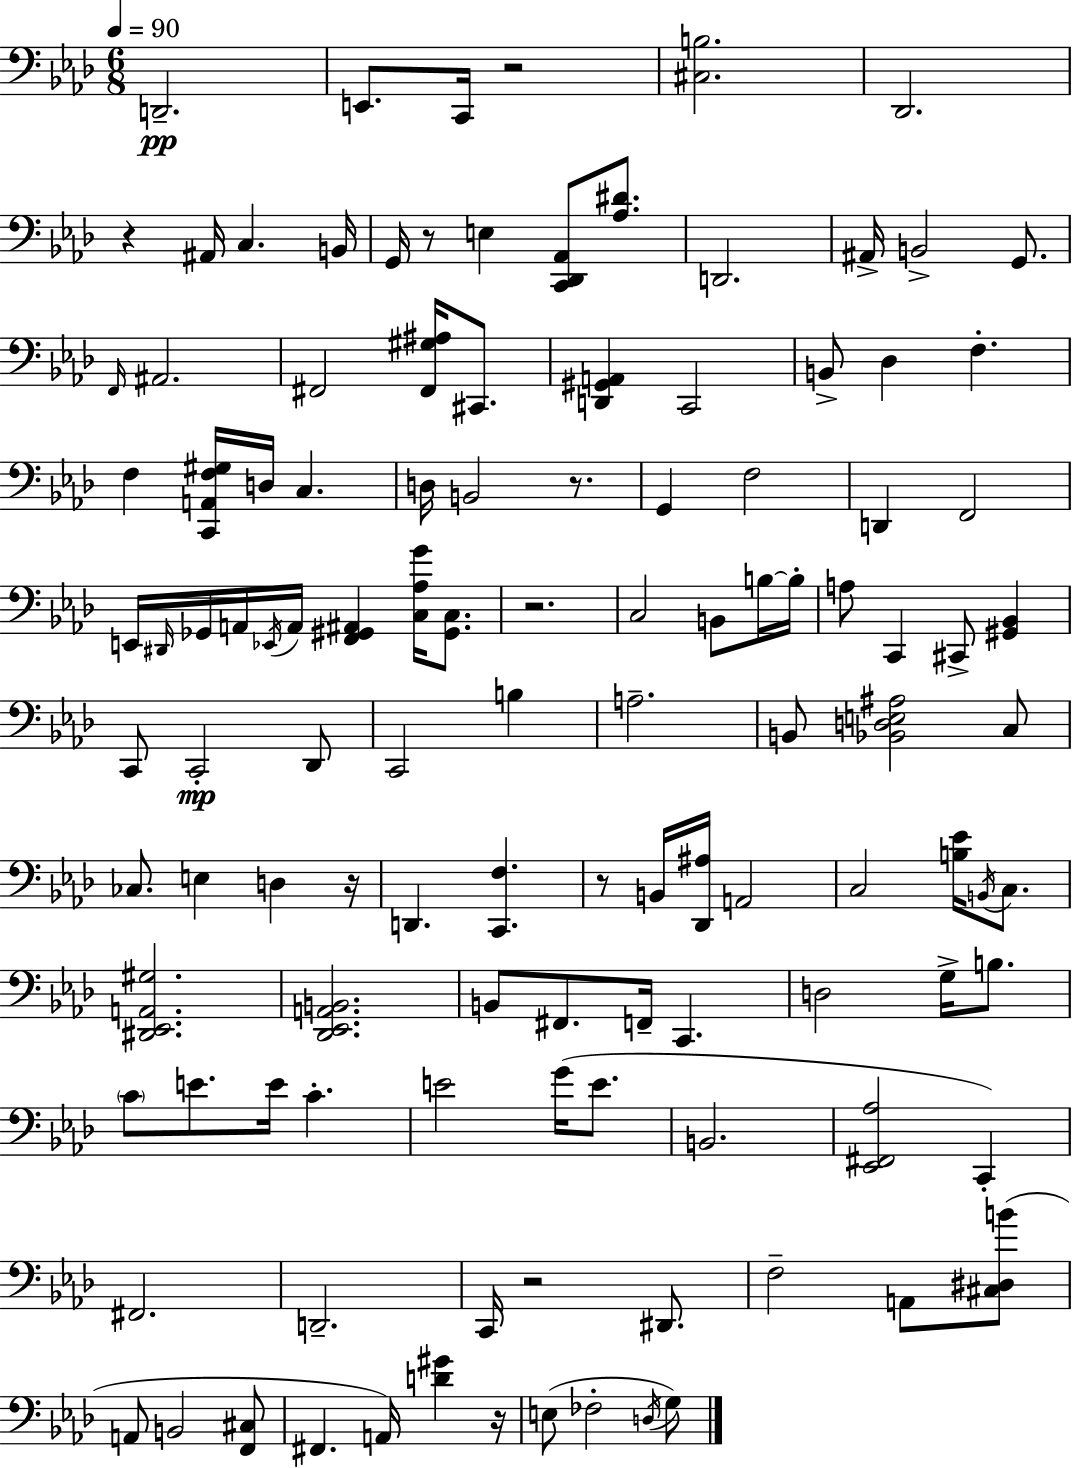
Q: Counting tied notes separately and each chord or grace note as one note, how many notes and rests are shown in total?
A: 119